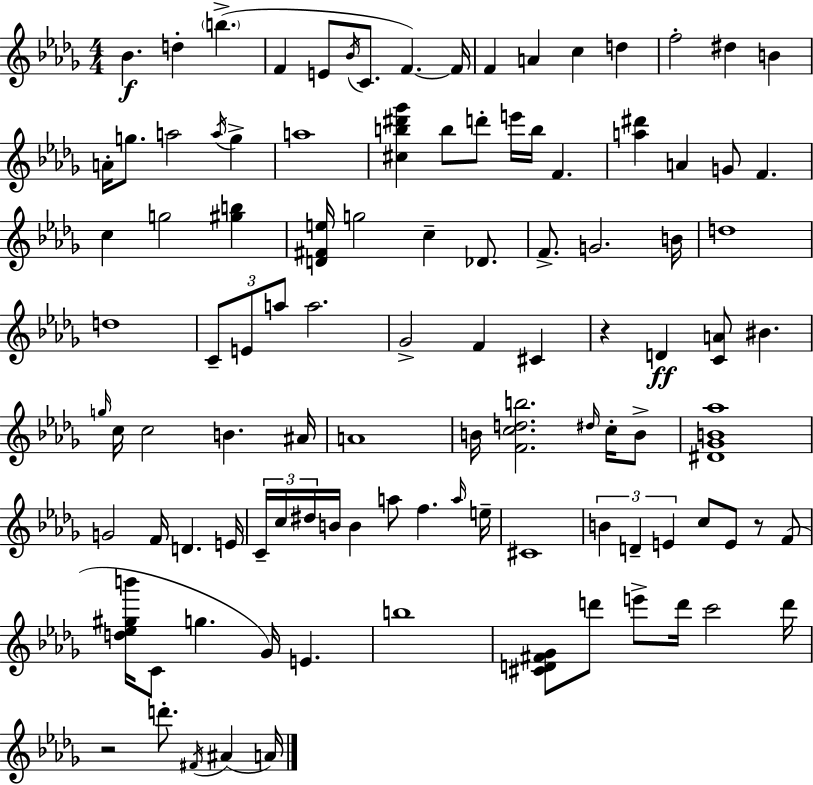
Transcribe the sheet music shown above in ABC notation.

X:1
T:
M:4/4
L:1/8
K:Bbm
!f!B3 .=d2 (!accent!=b3 | F2 =E {/B/2} C3/2 F3-) F/2 | F2 =A2 c2 =d2 | .f4 ^d2 =B2 |
.=A/2 =g3/2 =a4 {/=a/2} !accent!=g2 | =a8 | [^c=b^d'g']2 =b .=d' =e'/2 =b/2 F3 | [=a^d']2 =A2 =G F3 |
c2 =g4 [^g=b]2 | [=D^F=e]/2 =g4 !tenuto!c2 _D3/2 | !accent!F3/2 =G6 =B/2 | =d8 |
=d8 | (3!tenuto!C =E =a =a6 | !accent!G4 F2 ^C2 | z2 !ff!=D2 [C=A] ^B3 |
{=g/2} c/2 c4 =B3 ^A/2 | =A8 | =B/2 [Fc=d=b]6 {^d/2} .c/2 !accent!=B | [^DG=Ba]8 |
=G4 F/2 =D3 =E/2 | (3!tenuto!C/2 c/2 ^d/2 =B/2 =B2 =a f3 {=a/2} !tenuto!=e/2 | ^C8 | (3=B2 !tenuto!=D2 =E2 c =E z (F |
[=de^g=b']/2 C =g3 _G/2) =E3 | =b8 | [^C=D^FG] =d' !accent!=e' =d'/2 =c'4 =d'/2 | z4 .=d'3/2 {/^F/2} (^A2 =A/2) |]